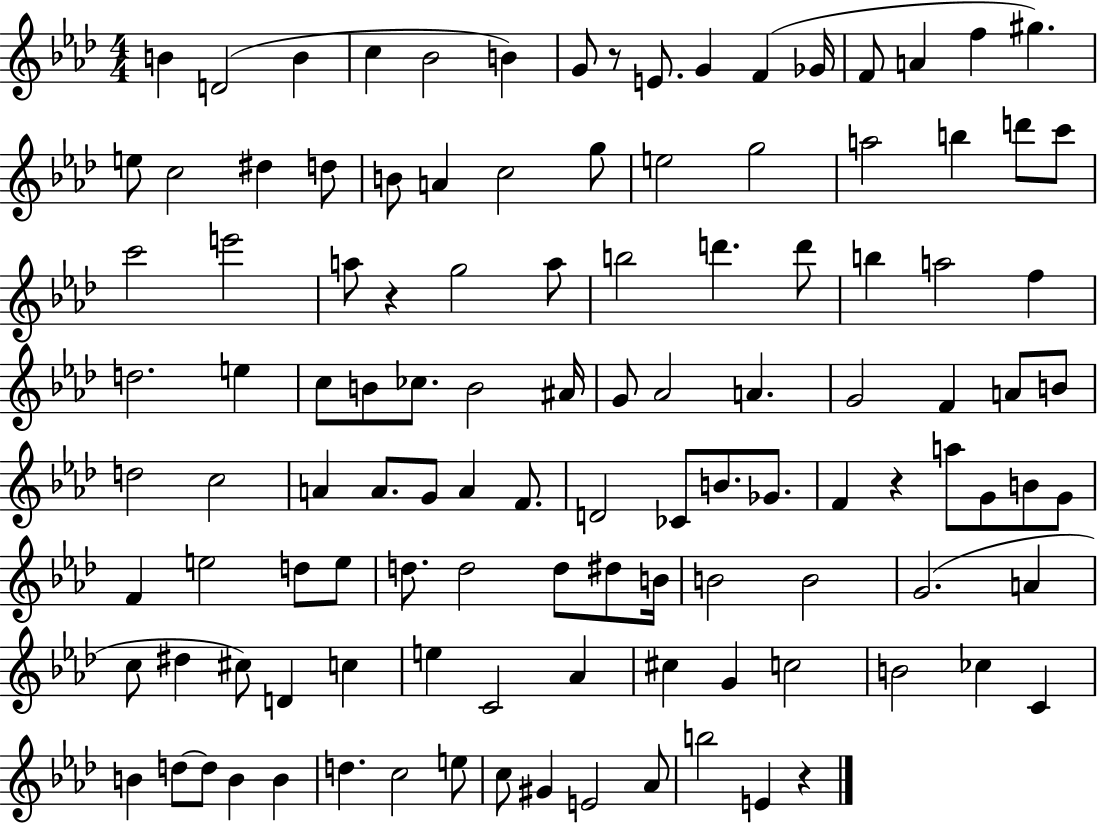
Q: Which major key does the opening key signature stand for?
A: Ab major